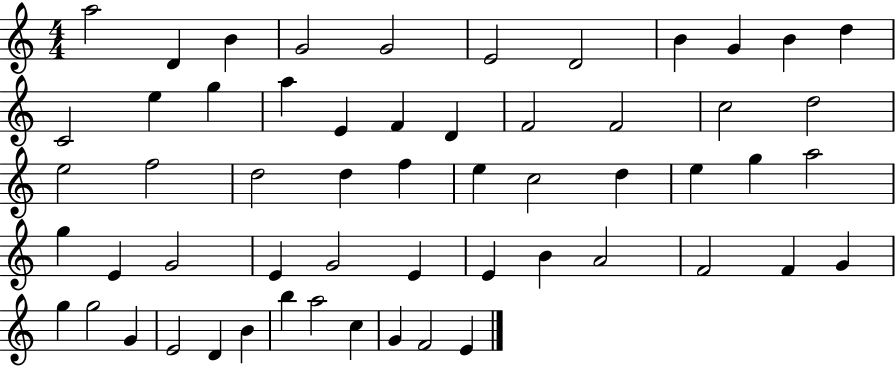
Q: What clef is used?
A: treble